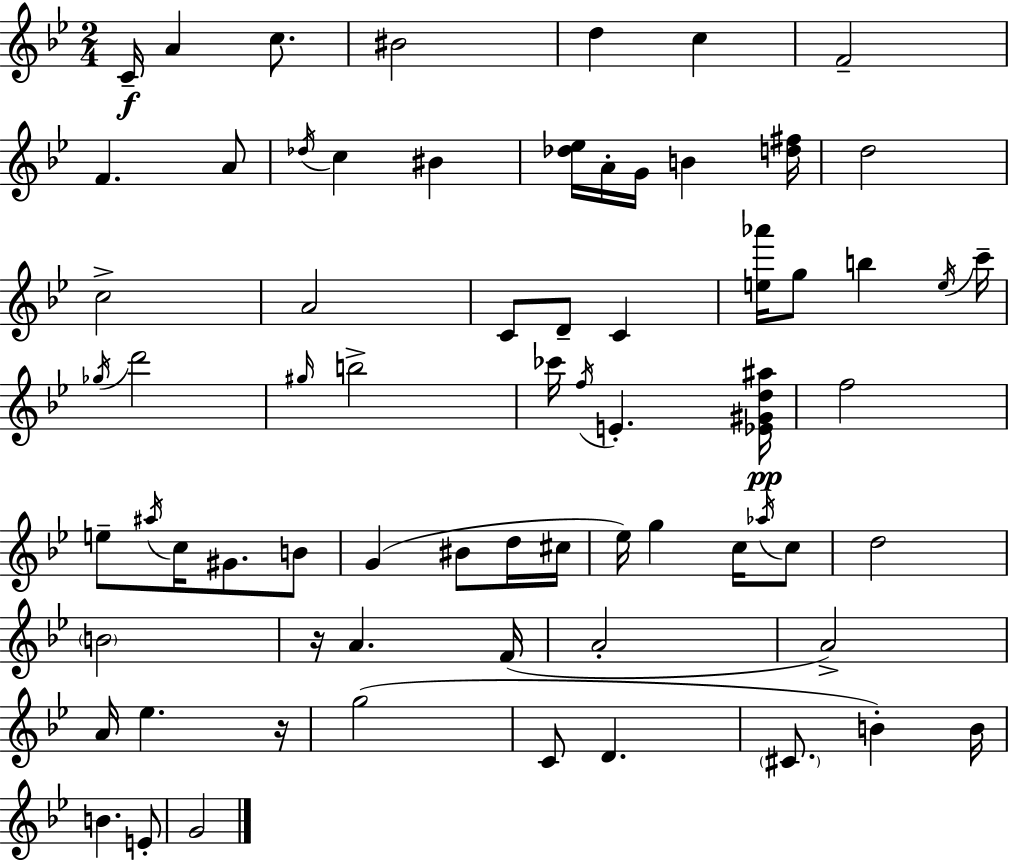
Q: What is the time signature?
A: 2/4